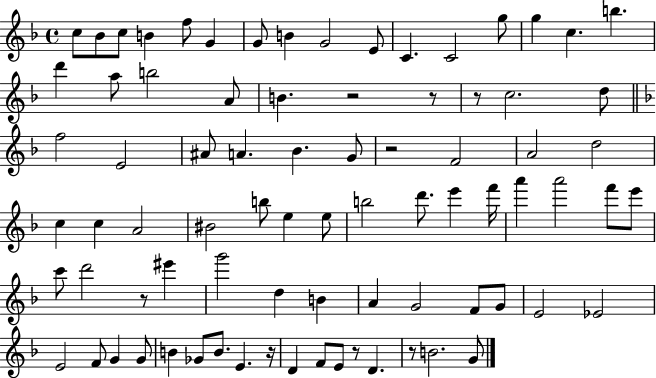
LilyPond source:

{
  \clef treble
  \time 4/4
  \defaultTimeSignature
  \key f \major
  c''8 bes'8 c''8 b'4 f''8 g'4 | g'8 b'4 g'2 e'8 | c'4. c'2 g''8 | g''4 c''4. b''4. | \break d'''4 a''8 b''2 a'8 | b'4. r2 r8 | r8 c''2. d''8 | \bar "||" \break \key f \major f''2 e'2 | ais'8 a'4. bes'4. g'8 | r2 f'2 | a'2 d''2 | \break c''4 c''4 a'2 | bis'2 b''8 e''4 e''8 | b''2 d'''8. e'''4 f'''16 | a'''4 a'''2 f'''8 e'''8 | \break c'''8 d'''2 r8 eis'''4 | g'''2 d''4 b'4 | a'4 g'2 f'8 g'8 | e'2 ees'2 | \break e'2 f'8 g'4 g'8 | b'4 ges'8 b'8. e'4. r16 | d'4 f'8 e'8 r8 d'4. | r8 b'2. g'8 | \break \bar "|."
}